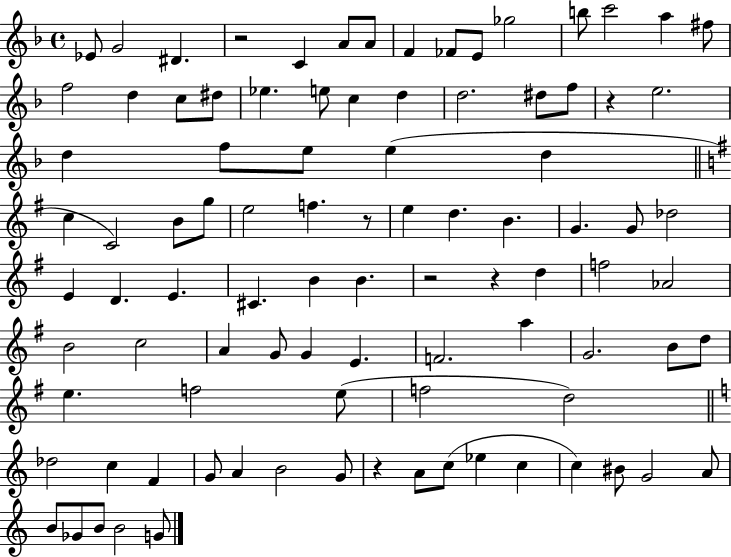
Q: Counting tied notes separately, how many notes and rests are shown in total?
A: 94